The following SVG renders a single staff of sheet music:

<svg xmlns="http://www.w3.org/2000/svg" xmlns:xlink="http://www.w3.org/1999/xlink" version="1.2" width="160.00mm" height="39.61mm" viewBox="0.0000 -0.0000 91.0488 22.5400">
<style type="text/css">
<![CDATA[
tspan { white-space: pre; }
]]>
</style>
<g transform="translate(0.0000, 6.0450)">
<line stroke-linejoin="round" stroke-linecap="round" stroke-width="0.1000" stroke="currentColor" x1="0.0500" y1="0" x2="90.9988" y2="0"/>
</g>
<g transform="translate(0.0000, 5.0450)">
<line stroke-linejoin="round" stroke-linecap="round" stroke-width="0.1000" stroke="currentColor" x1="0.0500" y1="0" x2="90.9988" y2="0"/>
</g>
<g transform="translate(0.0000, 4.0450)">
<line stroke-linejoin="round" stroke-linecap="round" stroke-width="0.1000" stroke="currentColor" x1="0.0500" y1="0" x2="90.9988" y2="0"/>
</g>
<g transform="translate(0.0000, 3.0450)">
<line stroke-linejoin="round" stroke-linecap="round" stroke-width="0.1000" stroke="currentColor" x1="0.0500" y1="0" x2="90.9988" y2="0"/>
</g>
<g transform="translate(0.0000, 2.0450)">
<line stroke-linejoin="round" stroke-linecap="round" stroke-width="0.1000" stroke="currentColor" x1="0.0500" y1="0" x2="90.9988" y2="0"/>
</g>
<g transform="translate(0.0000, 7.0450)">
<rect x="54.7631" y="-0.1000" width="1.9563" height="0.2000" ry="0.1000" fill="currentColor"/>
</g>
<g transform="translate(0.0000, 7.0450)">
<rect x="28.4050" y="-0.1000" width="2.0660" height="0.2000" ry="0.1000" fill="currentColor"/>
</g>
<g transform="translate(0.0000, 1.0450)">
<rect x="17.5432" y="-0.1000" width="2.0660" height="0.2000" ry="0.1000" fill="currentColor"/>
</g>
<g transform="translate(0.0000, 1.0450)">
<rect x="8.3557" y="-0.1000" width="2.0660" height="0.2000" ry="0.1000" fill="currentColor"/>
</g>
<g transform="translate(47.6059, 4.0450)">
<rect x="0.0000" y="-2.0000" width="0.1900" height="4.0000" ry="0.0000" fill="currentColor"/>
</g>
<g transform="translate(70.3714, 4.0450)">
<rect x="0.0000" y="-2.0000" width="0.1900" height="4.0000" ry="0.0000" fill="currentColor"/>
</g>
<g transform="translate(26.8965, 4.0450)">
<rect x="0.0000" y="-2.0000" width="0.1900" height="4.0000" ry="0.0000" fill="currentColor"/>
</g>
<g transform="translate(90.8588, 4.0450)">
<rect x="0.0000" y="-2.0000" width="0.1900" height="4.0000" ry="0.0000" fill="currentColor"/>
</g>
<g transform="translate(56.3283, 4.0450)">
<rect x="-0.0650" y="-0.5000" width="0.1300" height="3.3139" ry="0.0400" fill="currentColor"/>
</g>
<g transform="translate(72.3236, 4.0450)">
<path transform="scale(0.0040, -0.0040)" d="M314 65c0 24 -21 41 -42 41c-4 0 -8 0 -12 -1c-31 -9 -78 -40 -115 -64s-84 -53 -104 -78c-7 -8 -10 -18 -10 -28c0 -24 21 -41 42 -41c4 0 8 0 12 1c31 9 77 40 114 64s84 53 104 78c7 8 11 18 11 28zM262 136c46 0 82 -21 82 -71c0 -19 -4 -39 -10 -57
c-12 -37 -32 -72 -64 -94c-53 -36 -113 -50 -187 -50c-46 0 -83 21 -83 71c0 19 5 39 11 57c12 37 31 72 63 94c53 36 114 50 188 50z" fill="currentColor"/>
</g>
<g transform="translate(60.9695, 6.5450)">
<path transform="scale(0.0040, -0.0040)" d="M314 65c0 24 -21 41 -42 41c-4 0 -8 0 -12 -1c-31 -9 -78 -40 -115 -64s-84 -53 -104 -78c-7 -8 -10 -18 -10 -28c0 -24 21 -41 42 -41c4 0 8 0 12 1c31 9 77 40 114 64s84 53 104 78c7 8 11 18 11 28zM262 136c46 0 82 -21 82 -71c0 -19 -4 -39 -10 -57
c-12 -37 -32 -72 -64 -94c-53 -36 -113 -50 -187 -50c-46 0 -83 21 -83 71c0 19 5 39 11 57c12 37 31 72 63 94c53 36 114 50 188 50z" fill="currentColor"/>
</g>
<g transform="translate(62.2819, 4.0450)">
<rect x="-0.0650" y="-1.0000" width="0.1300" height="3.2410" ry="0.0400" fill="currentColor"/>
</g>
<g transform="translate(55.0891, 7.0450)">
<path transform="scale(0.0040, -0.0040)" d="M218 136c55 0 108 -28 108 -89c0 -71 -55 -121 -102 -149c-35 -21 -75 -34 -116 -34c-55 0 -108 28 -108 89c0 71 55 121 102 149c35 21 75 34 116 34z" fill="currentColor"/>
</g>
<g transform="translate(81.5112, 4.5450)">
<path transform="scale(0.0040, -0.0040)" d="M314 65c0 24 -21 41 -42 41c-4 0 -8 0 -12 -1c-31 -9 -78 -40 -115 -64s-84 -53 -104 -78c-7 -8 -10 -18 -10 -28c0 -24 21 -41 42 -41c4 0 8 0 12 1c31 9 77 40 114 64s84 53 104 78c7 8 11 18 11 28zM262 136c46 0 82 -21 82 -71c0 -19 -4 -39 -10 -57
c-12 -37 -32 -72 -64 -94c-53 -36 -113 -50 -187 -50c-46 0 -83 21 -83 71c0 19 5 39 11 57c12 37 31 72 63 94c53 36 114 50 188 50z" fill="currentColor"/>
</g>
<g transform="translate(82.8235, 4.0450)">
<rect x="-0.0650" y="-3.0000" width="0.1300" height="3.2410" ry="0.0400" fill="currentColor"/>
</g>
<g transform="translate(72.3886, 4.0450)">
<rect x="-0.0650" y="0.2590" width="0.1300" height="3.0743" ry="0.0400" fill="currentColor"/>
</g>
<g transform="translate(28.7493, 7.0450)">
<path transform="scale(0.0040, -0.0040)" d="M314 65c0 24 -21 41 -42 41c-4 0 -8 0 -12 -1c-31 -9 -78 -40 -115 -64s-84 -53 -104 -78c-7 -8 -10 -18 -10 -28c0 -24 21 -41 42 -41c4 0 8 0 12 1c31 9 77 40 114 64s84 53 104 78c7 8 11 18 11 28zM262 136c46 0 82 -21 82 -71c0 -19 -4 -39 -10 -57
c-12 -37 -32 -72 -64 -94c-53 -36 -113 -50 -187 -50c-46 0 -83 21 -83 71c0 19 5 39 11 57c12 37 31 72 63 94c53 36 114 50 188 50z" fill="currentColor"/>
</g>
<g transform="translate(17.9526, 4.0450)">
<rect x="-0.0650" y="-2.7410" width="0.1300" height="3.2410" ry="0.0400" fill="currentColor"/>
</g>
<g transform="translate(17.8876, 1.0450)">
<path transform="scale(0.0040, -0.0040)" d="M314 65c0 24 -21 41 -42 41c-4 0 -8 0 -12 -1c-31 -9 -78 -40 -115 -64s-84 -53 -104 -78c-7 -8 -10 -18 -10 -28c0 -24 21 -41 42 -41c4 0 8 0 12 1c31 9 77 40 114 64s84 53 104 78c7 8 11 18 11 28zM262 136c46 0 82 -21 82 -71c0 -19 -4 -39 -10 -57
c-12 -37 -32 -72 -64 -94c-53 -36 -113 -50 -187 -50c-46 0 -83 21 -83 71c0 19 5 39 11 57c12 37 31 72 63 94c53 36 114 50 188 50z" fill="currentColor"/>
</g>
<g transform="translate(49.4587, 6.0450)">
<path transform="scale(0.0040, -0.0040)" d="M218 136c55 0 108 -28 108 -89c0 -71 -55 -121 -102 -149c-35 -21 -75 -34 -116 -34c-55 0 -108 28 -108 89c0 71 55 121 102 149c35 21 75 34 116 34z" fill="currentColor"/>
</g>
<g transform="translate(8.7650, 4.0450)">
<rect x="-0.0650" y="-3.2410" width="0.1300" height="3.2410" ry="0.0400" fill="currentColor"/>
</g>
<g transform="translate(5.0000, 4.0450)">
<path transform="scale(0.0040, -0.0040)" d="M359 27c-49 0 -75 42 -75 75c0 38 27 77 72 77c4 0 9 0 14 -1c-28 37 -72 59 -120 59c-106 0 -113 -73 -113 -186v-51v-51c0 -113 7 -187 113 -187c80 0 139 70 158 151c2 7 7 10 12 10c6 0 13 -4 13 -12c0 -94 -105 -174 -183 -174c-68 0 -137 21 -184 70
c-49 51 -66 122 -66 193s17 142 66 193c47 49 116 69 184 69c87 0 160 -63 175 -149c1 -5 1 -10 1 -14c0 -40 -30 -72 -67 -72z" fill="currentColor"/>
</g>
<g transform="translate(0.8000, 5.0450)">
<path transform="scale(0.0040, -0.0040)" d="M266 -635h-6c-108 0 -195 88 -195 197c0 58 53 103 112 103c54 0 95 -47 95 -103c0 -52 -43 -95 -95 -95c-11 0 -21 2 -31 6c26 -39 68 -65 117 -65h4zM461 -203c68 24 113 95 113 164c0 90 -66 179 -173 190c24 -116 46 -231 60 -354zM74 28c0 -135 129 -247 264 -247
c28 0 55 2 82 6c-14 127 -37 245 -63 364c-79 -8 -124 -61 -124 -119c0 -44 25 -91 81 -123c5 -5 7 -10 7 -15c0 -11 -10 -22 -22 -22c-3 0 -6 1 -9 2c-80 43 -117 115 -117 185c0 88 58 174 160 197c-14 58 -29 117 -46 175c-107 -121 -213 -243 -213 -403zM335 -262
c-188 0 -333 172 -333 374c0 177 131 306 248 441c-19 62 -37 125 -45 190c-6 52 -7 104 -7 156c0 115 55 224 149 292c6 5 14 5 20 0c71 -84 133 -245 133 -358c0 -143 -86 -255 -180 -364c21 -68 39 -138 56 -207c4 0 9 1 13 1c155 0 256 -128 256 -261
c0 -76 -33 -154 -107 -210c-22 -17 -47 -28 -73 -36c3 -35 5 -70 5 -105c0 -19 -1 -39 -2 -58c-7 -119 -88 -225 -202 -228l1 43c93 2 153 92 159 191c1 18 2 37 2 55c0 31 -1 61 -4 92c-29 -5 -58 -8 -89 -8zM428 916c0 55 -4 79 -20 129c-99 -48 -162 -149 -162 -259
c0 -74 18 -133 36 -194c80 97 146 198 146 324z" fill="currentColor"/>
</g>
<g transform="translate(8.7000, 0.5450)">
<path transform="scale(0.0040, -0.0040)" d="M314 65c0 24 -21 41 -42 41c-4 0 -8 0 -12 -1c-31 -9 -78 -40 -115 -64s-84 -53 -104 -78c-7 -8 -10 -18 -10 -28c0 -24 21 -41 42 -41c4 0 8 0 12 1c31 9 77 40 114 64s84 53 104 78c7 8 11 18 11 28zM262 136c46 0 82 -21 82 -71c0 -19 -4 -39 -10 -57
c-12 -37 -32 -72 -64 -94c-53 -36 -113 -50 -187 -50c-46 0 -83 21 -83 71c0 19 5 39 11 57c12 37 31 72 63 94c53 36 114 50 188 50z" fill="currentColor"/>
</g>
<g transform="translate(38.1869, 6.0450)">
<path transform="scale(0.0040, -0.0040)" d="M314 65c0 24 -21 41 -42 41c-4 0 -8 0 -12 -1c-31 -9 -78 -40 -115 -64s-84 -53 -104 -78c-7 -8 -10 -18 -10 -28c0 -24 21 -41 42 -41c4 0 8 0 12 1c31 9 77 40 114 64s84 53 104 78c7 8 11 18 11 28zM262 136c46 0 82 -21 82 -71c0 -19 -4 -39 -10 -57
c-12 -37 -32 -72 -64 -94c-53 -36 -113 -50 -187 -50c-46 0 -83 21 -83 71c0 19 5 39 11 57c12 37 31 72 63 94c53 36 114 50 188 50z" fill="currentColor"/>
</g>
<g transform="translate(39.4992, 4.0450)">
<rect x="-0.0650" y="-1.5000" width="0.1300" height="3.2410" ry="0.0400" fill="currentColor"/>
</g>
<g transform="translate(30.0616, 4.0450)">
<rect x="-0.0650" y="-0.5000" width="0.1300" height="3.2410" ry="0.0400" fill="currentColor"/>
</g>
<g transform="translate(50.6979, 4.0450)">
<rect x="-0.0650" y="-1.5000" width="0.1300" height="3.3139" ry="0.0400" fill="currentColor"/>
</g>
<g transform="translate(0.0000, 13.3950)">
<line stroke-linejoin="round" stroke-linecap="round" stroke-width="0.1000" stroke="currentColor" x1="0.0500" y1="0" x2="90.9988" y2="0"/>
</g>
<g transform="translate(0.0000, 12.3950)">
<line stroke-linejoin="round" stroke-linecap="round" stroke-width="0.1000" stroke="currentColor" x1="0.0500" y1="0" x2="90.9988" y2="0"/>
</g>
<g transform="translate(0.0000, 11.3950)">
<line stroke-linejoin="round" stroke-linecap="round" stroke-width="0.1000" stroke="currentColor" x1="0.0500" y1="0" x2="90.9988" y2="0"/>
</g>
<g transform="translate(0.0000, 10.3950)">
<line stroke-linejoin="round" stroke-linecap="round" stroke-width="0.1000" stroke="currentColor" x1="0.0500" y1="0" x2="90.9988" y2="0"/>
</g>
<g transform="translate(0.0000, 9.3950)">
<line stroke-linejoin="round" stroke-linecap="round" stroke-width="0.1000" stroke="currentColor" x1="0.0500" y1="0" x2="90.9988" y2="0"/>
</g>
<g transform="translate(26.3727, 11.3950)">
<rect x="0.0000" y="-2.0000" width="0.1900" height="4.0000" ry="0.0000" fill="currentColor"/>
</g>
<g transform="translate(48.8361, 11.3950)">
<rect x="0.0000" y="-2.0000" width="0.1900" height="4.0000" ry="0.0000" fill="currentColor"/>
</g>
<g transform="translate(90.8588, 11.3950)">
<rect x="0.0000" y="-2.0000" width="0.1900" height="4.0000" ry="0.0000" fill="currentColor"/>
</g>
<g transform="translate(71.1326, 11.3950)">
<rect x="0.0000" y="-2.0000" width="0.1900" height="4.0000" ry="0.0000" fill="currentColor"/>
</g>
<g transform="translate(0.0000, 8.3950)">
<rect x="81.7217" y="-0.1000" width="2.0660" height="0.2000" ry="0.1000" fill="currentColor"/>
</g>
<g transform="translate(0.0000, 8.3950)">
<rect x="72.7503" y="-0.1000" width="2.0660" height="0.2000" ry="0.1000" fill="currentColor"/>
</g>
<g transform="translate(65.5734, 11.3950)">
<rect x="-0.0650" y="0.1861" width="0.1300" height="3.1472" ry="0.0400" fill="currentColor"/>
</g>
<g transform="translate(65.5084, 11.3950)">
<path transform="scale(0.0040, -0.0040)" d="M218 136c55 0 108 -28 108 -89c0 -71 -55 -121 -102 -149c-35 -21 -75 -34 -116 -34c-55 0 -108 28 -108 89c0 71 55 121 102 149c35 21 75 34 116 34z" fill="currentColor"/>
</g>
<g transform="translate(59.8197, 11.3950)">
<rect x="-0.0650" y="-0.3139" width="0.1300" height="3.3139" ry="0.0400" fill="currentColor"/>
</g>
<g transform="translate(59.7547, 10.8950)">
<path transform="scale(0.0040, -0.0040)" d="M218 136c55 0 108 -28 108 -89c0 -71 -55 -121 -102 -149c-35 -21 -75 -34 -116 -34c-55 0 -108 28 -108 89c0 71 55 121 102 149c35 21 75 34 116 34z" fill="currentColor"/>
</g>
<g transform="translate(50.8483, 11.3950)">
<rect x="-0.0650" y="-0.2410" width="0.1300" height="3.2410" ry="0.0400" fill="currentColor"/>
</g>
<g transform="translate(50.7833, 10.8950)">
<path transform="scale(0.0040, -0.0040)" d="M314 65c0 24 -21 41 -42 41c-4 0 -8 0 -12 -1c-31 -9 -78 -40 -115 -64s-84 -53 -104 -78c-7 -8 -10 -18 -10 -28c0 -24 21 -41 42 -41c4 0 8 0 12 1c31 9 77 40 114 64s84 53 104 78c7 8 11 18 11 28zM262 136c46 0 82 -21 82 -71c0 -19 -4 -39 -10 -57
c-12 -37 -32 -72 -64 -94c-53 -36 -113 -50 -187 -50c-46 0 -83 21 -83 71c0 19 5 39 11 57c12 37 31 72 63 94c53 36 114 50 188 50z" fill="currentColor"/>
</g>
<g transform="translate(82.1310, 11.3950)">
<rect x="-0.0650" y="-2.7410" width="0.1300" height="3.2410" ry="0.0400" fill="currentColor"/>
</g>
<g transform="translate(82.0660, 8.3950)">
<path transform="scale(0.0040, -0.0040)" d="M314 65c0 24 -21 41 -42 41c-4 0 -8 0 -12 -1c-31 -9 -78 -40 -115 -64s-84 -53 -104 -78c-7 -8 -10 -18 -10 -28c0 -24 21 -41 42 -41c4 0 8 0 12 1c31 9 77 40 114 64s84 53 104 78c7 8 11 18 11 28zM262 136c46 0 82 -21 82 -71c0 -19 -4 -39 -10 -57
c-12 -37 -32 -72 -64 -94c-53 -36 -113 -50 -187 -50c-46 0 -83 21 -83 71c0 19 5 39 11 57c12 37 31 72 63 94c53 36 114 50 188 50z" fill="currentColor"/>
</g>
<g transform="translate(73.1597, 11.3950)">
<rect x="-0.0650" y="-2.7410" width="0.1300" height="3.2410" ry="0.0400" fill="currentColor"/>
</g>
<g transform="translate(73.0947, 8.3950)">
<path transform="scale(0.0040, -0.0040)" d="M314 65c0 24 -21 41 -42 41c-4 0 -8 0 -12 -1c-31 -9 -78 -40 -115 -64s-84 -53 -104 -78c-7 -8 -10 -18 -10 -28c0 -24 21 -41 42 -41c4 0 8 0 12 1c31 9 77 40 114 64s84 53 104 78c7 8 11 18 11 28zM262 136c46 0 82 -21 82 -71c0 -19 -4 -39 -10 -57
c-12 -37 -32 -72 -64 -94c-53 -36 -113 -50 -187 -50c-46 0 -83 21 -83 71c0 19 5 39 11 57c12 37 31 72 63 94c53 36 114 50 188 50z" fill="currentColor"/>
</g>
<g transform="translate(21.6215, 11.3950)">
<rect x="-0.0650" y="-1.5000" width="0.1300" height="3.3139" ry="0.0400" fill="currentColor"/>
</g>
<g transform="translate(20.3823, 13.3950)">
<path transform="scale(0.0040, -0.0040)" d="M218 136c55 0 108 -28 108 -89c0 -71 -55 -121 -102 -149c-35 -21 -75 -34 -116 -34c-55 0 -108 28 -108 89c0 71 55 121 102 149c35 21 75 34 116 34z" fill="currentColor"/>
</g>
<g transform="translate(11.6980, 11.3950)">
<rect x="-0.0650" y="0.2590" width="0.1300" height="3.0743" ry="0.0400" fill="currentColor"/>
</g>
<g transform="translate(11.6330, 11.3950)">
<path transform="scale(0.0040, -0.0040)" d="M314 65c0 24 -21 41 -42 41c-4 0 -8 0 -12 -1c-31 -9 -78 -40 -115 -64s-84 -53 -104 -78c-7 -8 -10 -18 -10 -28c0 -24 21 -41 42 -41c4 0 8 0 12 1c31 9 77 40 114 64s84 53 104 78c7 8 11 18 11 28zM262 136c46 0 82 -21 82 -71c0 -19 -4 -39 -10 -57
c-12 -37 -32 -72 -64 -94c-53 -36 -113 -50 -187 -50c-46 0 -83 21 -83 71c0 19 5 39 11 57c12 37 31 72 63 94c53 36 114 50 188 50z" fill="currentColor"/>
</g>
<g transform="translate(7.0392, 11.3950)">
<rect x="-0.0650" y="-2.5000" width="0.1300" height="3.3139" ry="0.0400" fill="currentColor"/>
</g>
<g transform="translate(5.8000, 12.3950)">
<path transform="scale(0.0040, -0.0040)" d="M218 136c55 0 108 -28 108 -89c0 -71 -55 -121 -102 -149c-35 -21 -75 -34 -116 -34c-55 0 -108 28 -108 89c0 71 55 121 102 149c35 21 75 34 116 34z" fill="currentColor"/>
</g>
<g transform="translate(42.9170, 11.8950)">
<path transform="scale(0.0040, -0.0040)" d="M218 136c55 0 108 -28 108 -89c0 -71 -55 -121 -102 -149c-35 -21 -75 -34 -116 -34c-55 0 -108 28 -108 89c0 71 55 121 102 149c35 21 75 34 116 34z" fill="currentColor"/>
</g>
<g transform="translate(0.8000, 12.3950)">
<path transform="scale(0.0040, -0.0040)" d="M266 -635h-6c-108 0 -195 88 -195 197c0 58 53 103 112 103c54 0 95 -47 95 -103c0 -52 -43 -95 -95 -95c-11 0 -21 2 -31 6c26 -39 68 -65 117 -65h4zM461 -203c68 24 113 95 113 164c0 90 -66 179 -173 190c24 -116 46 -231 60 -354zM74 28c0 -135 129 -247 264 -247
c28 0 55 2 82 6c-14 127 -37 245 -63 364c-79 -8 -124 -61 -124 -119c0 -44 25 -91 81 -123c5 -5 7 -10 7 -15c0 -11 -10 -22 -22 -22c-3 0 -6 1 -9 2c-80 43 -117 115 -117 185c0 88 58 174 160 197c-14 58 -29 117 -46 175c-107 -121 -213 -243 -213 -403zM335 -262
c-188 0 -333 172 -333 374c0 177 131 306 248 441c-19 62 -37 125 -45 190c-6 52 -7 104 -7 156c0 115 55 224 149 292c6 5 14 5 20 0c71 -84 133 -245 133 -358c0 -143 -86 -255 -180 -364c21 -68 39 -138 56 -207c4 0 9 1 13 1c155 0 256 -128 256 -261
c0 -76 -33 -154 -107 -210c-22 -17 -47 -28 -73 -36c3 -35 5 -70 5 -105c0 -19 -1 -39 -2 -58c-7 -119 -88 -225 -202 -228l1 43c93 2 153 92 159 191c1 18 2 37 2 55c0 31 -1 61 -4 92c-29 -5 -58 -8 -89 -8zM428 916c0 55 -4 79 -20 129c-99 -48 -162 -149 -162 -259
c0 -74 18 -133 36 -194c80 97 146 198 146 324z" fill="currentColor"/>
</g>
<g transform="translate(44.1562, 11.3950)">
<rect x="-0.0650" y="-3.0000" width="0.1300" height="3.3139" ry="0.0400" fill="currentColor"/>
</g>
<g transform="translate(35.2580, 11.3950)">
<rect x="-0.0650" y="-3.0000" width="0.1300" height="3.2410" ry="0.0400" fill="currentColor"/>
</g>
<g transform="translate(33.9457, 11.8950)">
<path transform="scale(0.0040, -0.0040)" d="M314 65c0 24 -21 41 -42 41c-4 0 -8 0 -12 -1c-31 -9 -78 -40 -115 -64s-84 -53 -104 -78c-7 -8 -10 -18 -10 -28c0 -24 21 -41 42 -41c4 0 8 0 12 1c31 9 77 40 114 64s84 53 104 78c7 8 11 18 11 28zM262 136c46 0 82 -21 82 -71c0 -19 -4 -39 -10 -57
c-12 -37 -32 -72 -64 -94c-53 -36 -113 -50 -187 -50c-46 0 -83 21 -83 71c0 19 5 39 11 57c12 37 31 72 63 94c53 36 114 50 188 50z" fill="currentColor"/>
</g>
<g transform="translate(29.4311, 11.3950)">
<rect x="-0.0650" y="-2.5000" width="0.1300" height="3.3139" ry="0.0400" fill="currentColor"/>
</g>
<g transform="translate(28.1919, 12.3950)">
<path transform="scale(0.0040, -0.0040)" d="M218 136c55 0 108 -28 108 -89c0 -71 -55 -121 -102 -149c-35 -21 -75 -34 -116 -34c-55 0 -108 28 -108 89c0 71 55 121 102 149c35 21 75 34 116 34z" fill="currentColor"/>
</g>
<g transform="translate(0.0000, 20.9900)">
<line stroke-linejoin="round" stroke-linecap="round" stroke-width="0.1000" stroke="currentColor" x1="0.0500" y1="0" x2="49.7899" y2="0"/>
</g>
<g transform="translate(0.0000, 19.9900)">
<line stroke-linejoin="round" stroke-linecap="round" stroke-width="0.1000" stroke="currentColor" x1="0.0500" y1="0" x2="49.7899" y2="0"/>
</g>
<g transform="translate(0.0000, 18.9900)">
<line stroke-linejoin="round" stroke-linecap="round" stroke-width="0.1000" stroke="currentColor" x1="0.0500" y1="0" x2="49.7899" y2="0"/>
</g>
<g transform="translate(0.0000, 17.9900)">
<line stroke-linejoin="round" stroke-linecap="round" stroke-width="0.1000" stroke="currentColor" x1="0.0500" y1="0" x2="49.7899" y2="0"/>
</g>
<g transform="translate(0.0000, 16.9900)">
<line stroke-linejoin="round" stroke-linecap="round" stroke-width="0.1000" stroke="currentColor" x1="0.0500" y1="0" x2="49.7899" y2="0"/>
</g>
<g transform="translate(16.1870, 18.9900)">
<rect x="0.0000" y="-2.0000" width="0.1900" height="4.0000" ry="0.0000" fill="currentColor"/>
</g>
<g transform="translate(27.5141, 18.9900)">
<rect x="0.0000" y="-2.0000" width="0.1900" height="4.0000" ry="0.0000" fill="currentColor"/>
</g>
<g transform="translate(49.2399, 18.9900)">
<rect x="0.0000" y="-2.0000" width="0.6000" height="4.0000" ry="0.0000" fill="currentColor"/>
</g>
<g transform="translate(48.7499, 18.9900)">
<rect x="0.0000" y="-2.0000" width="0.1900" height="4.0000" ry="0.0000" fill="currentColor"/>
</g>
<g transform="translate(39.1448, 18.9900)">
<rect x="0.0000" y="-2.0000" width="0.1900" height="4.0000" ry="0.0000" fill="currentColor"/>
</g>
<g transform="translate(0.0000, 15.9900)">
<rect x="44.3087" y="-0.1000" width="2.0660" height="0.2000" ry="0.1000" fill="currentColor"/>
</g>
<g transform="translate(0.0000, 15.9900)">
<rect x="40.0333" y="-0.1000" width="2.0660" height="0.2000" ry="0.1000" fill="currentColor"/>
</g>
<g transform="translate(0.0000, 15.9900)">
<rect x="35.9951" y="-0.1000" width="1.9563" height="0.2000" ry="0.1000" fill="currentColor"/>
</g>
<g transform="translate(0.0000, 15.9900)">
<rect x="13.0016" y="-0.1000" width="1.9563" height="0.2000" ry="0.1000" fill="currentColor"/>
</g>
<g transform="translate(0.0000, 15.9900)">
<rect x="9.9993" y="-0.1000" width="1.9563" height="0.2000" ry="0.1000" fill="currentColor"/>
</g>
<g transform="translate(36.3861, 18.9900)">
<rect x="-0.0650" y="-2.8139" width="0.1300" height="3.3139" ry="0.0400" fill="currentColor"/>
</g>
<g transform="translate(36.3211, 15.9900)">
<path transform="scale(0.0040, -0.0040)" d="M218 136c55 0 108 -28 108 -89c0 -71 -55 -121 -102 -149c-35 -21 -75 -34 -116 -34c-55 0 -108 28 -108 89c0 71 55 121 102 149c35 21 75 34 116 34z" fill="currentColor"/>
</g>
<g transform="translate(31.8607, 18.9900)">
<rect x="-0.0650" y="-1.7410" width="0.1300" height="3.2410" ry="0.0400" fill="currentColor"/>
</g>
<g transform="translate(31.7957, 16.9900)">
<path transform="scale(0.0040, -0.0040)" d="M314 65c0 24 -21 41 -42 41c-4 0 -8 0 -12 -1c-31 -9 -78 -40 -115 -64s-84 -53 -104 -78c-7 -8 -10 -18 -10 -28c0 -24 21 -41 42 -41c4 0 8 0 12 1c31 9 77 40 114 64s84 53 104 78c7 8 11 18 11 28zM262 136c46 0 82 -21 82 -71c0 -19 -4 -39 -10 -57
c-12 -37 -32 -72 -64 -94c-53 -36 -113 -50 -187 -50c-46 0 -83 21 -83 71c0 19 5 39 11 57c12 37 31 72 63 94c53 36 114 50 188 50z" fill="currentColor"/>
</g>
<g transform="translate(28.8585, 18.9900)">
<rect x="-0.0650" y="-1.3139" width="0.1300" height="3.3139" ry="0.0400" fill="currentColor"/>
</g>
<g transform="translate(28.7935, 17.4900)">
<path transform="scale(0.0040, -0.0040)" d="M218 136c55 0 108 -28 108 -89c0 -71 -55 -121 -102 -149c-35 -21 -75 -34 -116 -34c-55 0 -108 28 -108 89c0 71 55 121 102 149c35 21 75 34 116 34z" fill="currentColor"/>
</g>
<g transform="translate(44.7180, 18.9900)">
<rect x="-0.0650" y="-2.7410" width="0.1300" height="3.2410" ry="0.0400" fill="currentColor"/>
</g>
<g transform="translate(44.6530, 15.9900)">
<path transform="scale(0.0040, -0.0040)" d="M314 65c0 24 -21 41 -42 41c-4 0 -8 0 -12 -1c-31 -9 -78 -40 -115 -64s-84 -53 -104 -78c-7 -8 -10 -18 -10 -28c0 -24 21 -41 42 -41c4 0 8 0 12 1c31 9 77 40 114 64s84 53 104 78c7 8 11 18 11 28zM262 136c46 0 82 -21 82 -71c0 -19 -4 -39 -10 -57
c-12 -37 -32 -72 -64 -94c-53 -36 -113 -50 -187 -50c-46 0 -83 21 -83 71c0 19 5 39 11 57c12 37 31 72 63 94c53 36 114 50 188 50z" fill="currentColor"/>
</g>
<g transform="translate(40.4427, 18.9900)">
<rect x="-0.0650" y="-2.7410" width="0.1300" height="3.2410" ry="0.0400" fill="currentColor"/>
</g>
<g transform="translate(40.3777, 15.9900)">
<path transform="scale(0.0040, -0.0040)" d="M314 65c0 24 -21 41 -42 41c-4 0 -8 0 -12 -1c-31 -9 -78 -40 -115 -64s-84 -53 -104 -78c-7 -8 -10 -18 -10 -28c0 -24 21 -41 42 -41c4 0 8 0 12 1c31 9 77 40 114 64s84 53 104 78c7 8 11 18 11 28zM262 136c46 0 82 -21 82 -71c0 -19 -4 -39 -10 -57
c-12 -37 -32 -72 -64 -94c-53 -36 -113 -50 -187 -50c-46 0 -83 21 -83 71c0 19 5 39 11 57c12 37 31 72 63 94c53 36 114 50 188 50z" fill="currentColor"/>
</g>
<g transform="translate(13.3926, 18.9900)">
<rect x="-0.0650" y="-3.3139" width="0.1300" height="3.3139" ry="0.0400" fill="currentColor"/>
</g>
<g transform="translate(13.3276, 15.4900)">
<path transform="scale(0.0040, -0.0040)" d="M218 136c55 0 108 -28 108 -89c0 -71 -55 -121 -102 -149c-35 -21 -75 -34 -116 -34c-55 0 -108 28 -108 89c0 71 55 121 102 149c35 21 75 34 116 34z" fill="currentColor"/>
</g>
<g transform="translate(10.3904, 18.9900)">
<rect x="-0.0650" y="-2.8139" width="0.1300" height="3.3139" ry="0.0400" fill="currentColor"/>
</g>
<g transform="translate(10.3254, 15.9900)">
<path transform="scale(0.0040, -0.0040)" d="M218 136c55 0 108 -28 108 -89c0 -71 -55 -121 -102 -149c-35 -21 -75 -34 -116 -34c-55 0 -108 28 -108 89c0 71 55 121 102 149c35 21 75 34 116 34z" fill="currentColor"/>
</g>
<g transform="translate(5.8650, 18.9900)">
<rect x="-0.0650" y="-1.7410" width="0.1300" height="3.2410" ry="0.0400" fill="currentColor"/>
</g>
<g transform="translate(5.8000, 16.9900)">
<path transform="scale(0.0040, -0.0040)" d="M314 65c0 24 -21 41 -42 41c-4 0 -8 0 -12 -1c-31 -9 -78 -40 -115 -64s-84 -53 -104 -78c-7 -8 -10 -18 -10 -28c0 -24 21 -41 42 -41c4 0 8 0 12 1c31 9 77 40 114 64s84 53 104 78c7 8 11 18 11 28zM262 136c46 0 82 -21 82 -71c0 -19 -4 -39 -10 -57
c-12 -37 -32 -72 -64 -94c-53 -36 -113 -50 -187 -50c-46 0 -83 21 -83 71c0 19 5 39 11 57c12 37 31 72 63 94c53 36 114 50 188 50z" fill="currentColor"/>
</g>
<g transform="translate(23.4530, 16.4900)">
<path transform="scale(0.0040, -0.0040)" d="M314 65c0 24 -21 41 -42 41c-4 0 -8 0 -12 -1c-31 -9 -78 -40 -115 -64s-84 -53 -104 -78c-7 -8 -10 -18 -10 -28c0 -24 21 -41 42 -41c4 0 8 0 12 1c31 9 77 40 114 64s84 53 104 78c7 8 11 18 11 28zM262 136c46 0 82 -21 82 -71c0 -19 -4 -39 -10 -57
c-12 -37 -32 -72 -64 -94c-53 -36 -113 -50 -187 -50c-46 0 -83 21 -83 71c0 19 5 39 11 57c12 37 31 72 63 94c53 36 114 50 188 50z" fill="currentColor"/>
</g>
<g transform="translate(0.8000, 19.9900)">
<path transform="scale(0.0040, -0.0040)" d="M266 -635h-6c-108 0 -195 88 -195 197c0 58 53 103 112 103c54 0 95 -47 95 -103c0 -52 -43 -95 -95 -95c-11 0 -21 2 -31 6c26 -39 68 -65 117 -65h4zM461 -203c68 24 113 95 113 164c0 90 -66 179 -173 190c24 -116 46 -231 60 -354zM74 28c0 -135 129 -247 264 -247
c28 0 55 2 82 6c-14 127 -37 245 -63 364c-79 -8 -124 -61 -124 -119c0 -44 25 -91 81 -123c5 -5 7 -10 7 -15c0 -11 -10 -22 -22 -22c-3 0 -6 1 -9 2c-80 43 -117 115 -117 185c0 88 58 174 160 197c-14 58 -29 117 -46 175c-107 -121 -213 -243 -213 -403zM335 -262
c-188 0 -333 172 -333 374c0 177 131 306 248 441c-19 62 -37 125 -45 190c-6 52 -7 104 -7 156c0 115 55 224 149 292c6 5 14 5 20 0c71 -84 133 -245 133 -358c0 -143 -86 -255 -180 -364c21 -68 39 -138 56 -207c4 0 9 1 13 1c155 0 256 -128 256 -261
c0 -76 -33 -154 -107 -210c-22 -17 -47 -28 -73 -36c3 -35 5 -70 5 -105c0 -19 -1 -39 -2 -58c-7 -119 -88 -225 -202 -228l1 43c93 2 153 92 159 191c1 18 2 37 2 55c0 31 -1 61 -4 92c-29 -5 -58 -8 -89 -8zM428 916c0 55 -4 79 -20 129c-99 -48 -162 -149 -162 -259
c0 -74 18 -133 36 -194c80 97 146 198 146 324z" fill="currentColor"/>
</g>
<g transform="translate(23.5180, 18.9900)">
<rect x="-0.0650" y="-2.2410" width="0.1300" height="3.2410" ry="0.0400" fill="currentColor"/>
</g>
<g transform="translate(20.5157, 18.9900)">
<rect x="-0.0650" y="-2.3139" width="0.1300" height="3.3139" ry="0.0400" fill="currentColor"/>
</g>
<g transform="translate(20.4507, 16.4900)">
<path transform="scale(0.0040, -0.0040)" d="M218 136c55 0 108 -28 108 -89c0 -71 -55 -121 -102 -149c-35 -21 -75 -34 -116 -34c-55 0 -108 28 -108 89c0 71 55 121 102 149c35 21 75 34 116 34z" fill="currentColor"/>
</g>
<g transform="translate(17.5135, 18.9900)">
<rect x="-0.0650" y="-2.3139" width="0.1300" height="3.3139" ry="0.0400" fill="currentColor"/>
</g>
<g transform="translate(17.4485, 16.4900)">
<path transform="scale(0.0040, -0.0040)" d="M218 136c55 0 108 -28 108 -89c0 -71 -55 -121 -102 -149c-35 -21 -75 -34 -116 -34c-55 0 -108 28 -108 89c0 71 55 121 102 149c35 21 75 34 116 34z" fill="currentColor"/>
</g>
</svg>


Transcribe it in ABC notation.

X:1
T:
M:C
L:1/8
K:C
b4 a4 | C4 E4 | E2 C2 D4 | B4 A4 |
G2 B4 E2 | G2 A4 A2 | c4 c2 B2 | a4 a4 |
f4 a2 b2 | g2 g2 g4 | e2 f4 a2 | a4 a4 |]